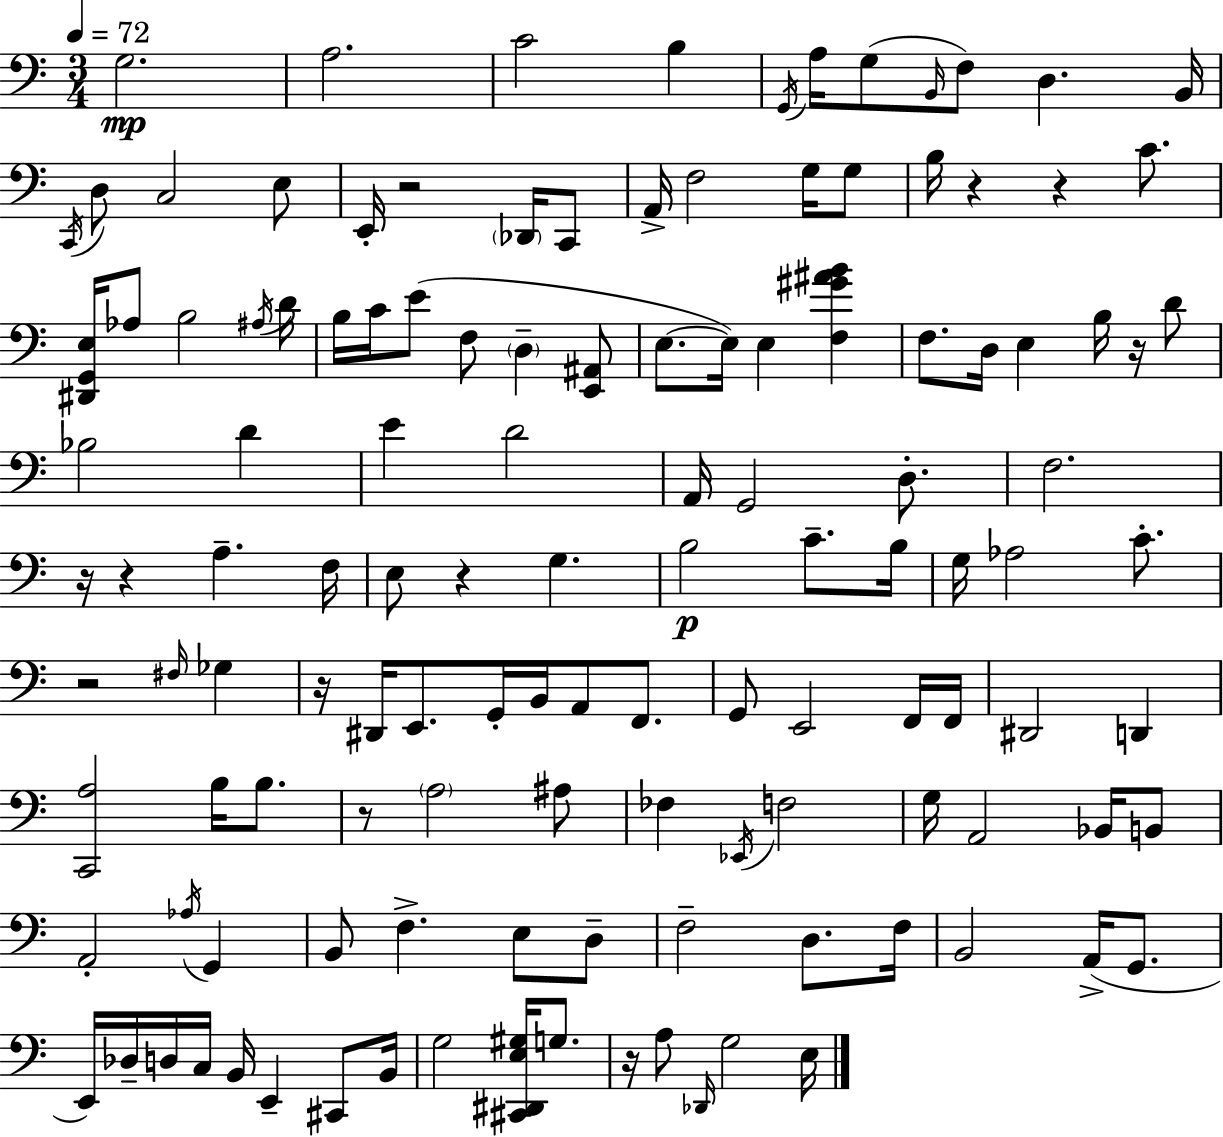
{
  \clef bass
  \numericTimeSignature
  \time 3/4
  \key c \major
  \tempo 4 = 72
  g2.\mp | a2. | c'2 b4 | \acciaccatura { g,16 } a16 g8( \grace { b,16 } f8) d4. b,16 | \break \acciaccatura { c,16 } d8 c2 e8 | e,16-. r2 \parenthesize des,16 c,8 | a,16-> f2 g16 g8 | b16 r4 r4 c'8. | \break <dis, g, e>16 aes8 b2 \acciaccatura { ais16 } d'16 | b16 c'16 e'8( f8 \parenthesize d4-- <e, ais,>8 | e8.~ e16) e4 <f gis' ais' b'>4 | f8. d16 e4 b16 r16 d'8 | \break bes2 d'4 | e'4 d'2 | a,16 g,2 d8.-. | f2. | \break r16 r4 a4.-- f16 | e8 r4 g4. | b2\p c'8.-- b16 | g16 aes2 c'8.-. | \break r2 \grace { fis16 } ges4 | r16 dis,16 e,8. g,16-. b,16 a,8 f,8. | g,8 e,2 f,16 f,16 | dis,2 d,4 | \break <c, a>2 b16 b8. | r8 \parenthesize a2 ais8 | fes4 \acciaccatura { ees,16 } f2 | g16 a,2 bes,16 b,8 | \break a,2-. \acciaccatura { aes16 } g,4 | b,8 f4.-> e8 d8-- | f2-- d8. f16 | b,2 a,16->( g,8. | \break e,16) des16-- d16 c16 b,16 e,4-- cis,8 b,16 | g2 <cis, dis, e gis>16 g8. | r16 a8 \grace { des,16 } g2 e16 | \bar "|."
}